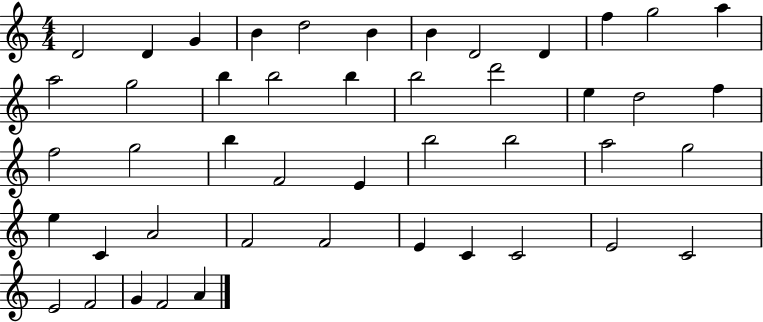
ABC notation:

X:1
T:
M:4/4
L:1/8
K:C
D4 D2 G2 | B2 d4 B2 | B2 D4 D2 | f2 g4 a2 |
a4 g4 | b2 b4 b2 | b4 d'4 | e2 d4 f2 |
f4 g4 | b2 F4 E2 | b4 b4 | a4 g4 |
e2 C2 A4 | F4 F4 | E2 C2 C4 | E4 C4 |
E4 F4 | G2 F4 A2 |]